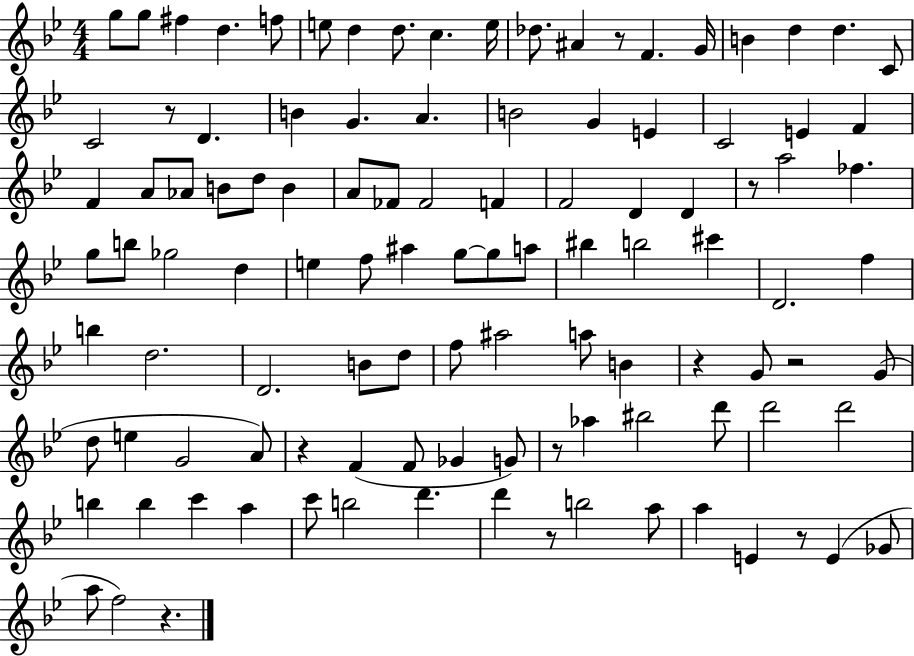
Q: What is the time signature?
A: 4/4